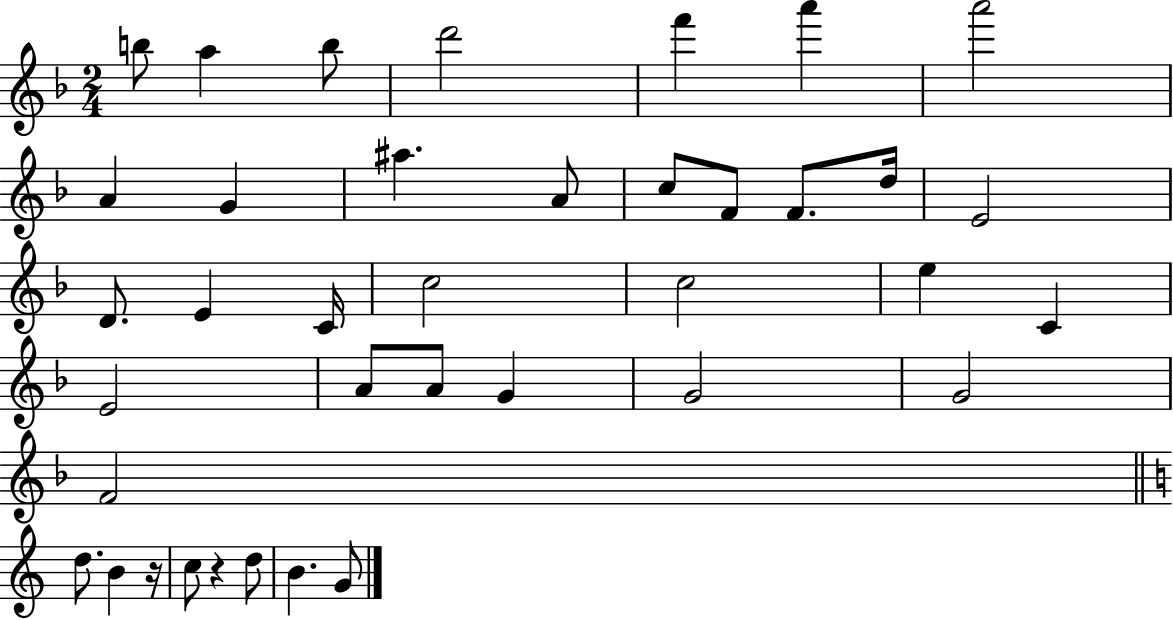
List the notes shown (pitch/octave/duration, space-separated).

B5/e A5/q B5/e D6/h F6/q A6/q A6/h A4/q G4/q A#5/q. A4/e C5/e F4/e F4/e. D5/s E4/h D4/e. E4/q C4/s C5/h C5/h E5/q C4/q E4/h A4/e A4/e G4/q G4/h G4/h F4/h D5/e. B4/q R/s C5/e R/q D5/e B4/q. G4/e